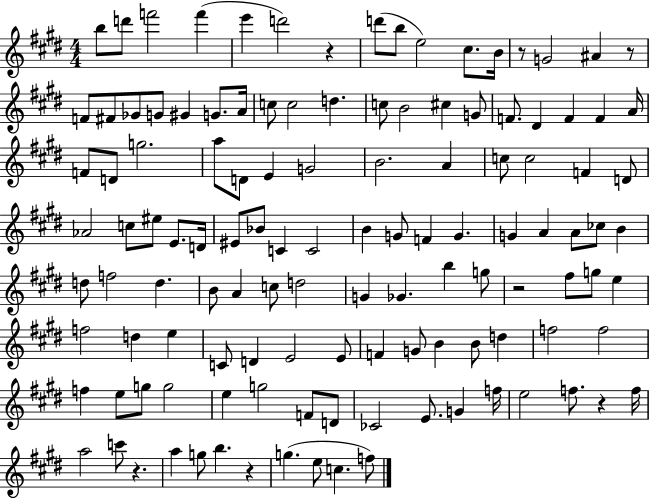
B5/e D6/e F6/h F6/q E6/q D6/h R/q D6/e B5/e E5/h C#5/e. B4/s R/e G4/h A#4/q R/e F4/e F#4/e Gb4/e G4/e G#4/q G4/e. A4/s C5/e C5/h D5/q. C5/e B4/h C#5/q G4/e F4/e. D#4/q F4/q F4/q A4/s F4/e D4/e G5/h. A5/e D4/e E4/q G4/h B4/h. A4/q C5/e C5/h F4/q D4/e Ab4/h C5/e E#5/e E4/e. D4/s E#4/e Bb4/e C4/q C4/h B4/q G4/e F4/q G4/q. G4/q A4/q A4/e Cb5/e B4/q D5/e F5/h D5/q. B4/e A4/q C5/e D5/h G4/q Gb4/q. B5/q G5/e R/h F#5/e G5/e E5/q F5/h D5/q E5/q C4/e D4/q E4/h E4/e F4/q G4/e B4/q B4/e D5/q F5/h F5/h F5/q E5/e G5/e G5/h E5/q G5/h F4/e D4/e Cb4/h E4/e. G4/q F5/s E5/h F5/e. R/q F5/s A5/h C6/e R/q. A5/q G5/e B5/q. R/q G5/q. E5/e C5/q. F5/e